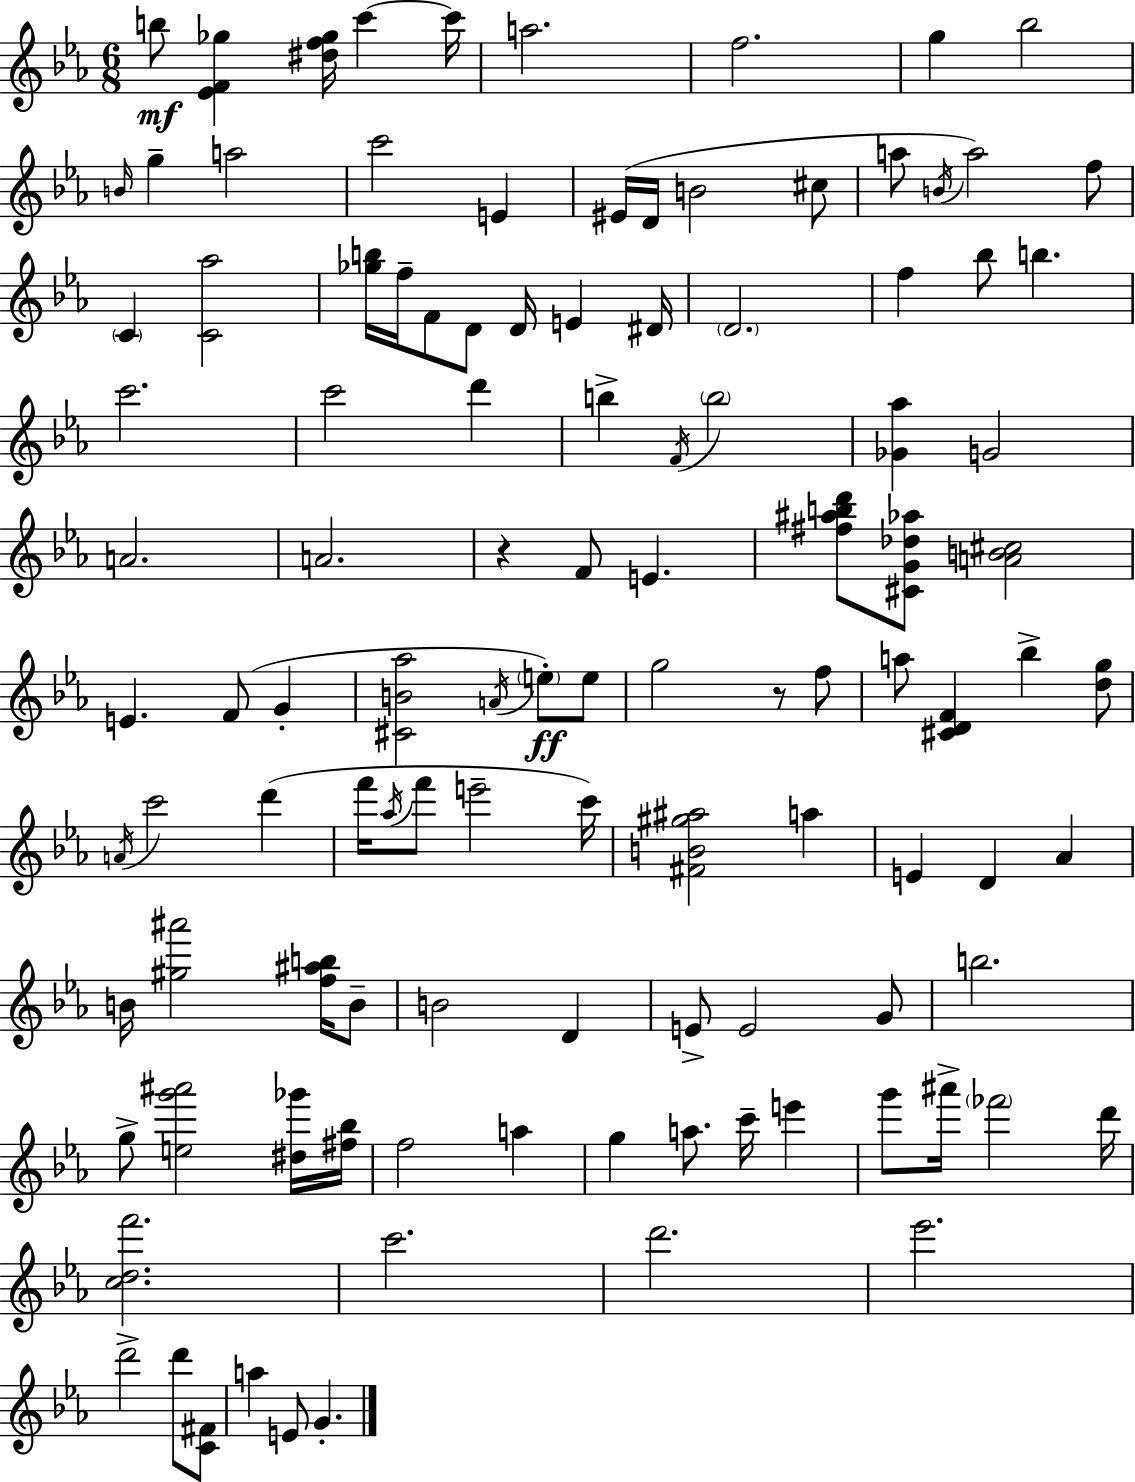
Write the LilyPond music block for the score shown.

{
  \clef treble
  \numericTimeSignature
  \time 6/8
  \key ees \major
  b''8\mf <ees' f' ges''>4 <dis'' f'' ges''>16 c'''4~ c'''16 | a''2. | f''2. | g''4 bes''2 | \break \grace { b'16 } g''4-- a''2 | c'''2 e'4 | eis'16( d'16 b'2 cis''8 | a''8 \acciaccatura { b'16 }) a''2 f''8 | \break \parenthesize c'4 <c' aes''>2 | <ges'' b''>16 f''16-- f'8 d'8 d'16 e'4 dis'16 | \parenthesize d'2. | f''4 bes''8 b''4. | \break c'''2. | c'''2 d'''4 | b''4-> \acciaccatura { f'16 } \parenthesize b''2 | <ges' aes''>4 g'2 | \break a'2. | a'2. | r4 f'8 e'4. | <fis'' ais'' b'' d'''>8 <cis' g' des'' aes''>8 <a' b' cis''>2 | \break e'4. f'8( g'4-. | <cis' b' aes''>2 \acciaccatura { a'16 } \parenthesize e''8-.\ff) e''8 | g''2 r8 f''8 | a''8 <cis' d' f'>4 bes''4-> <d'' g''>8 | \break \acciaccatura { a'16 } c'''2 d'''4( | f'''16 \acciaccatura { aes''16 } f'''8 e'''2-- c'''16) | <fis' b' gis'' ais''>2 a''4 | e'4 d'4 aes'4 | \break b'16 <gis'' ais'''>2 <f'' ais'' b''>16 b'8-- | b'2 d'4 | e'8-> e'2 g'8 | b''2. | \break g''8-> <e'' g''' ais'''>2 <dis'' ges'''>16 <fis'' bes''>16 | f''2 a''4 | g''4 a''8. c'''16-- e'''4 | g'''8 ais'''16-> \parenthesize fes'''2 d'''16 | \break <c'' d'' f'''>2. | c'''2. | d'''2. | ees'''2. | \break d'''2-> d'''8 <c' fis'>8 | a''4 e'8 g'4.-. | \bar "|."
}